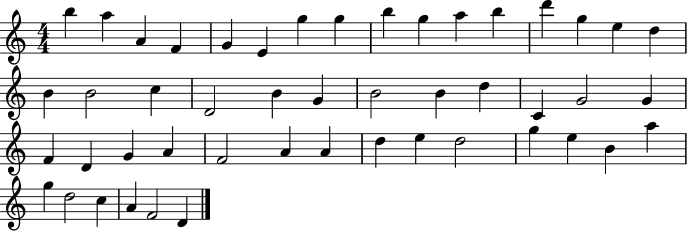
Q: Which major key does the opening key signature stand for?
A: C major